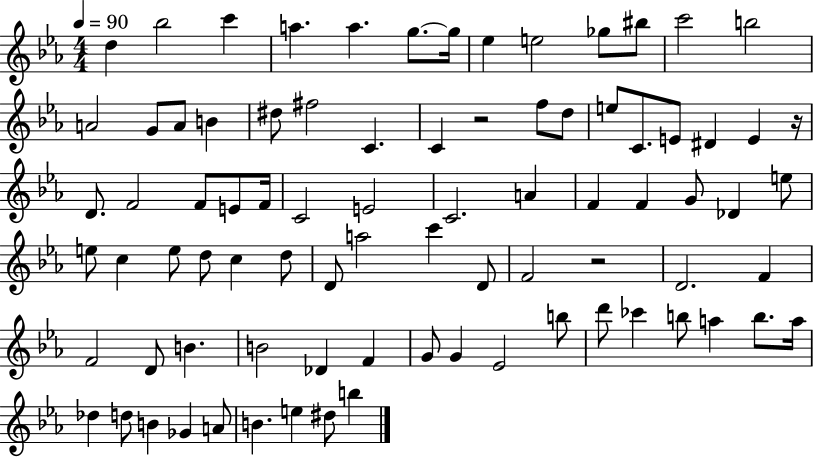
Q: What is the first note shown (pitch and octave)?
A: D5